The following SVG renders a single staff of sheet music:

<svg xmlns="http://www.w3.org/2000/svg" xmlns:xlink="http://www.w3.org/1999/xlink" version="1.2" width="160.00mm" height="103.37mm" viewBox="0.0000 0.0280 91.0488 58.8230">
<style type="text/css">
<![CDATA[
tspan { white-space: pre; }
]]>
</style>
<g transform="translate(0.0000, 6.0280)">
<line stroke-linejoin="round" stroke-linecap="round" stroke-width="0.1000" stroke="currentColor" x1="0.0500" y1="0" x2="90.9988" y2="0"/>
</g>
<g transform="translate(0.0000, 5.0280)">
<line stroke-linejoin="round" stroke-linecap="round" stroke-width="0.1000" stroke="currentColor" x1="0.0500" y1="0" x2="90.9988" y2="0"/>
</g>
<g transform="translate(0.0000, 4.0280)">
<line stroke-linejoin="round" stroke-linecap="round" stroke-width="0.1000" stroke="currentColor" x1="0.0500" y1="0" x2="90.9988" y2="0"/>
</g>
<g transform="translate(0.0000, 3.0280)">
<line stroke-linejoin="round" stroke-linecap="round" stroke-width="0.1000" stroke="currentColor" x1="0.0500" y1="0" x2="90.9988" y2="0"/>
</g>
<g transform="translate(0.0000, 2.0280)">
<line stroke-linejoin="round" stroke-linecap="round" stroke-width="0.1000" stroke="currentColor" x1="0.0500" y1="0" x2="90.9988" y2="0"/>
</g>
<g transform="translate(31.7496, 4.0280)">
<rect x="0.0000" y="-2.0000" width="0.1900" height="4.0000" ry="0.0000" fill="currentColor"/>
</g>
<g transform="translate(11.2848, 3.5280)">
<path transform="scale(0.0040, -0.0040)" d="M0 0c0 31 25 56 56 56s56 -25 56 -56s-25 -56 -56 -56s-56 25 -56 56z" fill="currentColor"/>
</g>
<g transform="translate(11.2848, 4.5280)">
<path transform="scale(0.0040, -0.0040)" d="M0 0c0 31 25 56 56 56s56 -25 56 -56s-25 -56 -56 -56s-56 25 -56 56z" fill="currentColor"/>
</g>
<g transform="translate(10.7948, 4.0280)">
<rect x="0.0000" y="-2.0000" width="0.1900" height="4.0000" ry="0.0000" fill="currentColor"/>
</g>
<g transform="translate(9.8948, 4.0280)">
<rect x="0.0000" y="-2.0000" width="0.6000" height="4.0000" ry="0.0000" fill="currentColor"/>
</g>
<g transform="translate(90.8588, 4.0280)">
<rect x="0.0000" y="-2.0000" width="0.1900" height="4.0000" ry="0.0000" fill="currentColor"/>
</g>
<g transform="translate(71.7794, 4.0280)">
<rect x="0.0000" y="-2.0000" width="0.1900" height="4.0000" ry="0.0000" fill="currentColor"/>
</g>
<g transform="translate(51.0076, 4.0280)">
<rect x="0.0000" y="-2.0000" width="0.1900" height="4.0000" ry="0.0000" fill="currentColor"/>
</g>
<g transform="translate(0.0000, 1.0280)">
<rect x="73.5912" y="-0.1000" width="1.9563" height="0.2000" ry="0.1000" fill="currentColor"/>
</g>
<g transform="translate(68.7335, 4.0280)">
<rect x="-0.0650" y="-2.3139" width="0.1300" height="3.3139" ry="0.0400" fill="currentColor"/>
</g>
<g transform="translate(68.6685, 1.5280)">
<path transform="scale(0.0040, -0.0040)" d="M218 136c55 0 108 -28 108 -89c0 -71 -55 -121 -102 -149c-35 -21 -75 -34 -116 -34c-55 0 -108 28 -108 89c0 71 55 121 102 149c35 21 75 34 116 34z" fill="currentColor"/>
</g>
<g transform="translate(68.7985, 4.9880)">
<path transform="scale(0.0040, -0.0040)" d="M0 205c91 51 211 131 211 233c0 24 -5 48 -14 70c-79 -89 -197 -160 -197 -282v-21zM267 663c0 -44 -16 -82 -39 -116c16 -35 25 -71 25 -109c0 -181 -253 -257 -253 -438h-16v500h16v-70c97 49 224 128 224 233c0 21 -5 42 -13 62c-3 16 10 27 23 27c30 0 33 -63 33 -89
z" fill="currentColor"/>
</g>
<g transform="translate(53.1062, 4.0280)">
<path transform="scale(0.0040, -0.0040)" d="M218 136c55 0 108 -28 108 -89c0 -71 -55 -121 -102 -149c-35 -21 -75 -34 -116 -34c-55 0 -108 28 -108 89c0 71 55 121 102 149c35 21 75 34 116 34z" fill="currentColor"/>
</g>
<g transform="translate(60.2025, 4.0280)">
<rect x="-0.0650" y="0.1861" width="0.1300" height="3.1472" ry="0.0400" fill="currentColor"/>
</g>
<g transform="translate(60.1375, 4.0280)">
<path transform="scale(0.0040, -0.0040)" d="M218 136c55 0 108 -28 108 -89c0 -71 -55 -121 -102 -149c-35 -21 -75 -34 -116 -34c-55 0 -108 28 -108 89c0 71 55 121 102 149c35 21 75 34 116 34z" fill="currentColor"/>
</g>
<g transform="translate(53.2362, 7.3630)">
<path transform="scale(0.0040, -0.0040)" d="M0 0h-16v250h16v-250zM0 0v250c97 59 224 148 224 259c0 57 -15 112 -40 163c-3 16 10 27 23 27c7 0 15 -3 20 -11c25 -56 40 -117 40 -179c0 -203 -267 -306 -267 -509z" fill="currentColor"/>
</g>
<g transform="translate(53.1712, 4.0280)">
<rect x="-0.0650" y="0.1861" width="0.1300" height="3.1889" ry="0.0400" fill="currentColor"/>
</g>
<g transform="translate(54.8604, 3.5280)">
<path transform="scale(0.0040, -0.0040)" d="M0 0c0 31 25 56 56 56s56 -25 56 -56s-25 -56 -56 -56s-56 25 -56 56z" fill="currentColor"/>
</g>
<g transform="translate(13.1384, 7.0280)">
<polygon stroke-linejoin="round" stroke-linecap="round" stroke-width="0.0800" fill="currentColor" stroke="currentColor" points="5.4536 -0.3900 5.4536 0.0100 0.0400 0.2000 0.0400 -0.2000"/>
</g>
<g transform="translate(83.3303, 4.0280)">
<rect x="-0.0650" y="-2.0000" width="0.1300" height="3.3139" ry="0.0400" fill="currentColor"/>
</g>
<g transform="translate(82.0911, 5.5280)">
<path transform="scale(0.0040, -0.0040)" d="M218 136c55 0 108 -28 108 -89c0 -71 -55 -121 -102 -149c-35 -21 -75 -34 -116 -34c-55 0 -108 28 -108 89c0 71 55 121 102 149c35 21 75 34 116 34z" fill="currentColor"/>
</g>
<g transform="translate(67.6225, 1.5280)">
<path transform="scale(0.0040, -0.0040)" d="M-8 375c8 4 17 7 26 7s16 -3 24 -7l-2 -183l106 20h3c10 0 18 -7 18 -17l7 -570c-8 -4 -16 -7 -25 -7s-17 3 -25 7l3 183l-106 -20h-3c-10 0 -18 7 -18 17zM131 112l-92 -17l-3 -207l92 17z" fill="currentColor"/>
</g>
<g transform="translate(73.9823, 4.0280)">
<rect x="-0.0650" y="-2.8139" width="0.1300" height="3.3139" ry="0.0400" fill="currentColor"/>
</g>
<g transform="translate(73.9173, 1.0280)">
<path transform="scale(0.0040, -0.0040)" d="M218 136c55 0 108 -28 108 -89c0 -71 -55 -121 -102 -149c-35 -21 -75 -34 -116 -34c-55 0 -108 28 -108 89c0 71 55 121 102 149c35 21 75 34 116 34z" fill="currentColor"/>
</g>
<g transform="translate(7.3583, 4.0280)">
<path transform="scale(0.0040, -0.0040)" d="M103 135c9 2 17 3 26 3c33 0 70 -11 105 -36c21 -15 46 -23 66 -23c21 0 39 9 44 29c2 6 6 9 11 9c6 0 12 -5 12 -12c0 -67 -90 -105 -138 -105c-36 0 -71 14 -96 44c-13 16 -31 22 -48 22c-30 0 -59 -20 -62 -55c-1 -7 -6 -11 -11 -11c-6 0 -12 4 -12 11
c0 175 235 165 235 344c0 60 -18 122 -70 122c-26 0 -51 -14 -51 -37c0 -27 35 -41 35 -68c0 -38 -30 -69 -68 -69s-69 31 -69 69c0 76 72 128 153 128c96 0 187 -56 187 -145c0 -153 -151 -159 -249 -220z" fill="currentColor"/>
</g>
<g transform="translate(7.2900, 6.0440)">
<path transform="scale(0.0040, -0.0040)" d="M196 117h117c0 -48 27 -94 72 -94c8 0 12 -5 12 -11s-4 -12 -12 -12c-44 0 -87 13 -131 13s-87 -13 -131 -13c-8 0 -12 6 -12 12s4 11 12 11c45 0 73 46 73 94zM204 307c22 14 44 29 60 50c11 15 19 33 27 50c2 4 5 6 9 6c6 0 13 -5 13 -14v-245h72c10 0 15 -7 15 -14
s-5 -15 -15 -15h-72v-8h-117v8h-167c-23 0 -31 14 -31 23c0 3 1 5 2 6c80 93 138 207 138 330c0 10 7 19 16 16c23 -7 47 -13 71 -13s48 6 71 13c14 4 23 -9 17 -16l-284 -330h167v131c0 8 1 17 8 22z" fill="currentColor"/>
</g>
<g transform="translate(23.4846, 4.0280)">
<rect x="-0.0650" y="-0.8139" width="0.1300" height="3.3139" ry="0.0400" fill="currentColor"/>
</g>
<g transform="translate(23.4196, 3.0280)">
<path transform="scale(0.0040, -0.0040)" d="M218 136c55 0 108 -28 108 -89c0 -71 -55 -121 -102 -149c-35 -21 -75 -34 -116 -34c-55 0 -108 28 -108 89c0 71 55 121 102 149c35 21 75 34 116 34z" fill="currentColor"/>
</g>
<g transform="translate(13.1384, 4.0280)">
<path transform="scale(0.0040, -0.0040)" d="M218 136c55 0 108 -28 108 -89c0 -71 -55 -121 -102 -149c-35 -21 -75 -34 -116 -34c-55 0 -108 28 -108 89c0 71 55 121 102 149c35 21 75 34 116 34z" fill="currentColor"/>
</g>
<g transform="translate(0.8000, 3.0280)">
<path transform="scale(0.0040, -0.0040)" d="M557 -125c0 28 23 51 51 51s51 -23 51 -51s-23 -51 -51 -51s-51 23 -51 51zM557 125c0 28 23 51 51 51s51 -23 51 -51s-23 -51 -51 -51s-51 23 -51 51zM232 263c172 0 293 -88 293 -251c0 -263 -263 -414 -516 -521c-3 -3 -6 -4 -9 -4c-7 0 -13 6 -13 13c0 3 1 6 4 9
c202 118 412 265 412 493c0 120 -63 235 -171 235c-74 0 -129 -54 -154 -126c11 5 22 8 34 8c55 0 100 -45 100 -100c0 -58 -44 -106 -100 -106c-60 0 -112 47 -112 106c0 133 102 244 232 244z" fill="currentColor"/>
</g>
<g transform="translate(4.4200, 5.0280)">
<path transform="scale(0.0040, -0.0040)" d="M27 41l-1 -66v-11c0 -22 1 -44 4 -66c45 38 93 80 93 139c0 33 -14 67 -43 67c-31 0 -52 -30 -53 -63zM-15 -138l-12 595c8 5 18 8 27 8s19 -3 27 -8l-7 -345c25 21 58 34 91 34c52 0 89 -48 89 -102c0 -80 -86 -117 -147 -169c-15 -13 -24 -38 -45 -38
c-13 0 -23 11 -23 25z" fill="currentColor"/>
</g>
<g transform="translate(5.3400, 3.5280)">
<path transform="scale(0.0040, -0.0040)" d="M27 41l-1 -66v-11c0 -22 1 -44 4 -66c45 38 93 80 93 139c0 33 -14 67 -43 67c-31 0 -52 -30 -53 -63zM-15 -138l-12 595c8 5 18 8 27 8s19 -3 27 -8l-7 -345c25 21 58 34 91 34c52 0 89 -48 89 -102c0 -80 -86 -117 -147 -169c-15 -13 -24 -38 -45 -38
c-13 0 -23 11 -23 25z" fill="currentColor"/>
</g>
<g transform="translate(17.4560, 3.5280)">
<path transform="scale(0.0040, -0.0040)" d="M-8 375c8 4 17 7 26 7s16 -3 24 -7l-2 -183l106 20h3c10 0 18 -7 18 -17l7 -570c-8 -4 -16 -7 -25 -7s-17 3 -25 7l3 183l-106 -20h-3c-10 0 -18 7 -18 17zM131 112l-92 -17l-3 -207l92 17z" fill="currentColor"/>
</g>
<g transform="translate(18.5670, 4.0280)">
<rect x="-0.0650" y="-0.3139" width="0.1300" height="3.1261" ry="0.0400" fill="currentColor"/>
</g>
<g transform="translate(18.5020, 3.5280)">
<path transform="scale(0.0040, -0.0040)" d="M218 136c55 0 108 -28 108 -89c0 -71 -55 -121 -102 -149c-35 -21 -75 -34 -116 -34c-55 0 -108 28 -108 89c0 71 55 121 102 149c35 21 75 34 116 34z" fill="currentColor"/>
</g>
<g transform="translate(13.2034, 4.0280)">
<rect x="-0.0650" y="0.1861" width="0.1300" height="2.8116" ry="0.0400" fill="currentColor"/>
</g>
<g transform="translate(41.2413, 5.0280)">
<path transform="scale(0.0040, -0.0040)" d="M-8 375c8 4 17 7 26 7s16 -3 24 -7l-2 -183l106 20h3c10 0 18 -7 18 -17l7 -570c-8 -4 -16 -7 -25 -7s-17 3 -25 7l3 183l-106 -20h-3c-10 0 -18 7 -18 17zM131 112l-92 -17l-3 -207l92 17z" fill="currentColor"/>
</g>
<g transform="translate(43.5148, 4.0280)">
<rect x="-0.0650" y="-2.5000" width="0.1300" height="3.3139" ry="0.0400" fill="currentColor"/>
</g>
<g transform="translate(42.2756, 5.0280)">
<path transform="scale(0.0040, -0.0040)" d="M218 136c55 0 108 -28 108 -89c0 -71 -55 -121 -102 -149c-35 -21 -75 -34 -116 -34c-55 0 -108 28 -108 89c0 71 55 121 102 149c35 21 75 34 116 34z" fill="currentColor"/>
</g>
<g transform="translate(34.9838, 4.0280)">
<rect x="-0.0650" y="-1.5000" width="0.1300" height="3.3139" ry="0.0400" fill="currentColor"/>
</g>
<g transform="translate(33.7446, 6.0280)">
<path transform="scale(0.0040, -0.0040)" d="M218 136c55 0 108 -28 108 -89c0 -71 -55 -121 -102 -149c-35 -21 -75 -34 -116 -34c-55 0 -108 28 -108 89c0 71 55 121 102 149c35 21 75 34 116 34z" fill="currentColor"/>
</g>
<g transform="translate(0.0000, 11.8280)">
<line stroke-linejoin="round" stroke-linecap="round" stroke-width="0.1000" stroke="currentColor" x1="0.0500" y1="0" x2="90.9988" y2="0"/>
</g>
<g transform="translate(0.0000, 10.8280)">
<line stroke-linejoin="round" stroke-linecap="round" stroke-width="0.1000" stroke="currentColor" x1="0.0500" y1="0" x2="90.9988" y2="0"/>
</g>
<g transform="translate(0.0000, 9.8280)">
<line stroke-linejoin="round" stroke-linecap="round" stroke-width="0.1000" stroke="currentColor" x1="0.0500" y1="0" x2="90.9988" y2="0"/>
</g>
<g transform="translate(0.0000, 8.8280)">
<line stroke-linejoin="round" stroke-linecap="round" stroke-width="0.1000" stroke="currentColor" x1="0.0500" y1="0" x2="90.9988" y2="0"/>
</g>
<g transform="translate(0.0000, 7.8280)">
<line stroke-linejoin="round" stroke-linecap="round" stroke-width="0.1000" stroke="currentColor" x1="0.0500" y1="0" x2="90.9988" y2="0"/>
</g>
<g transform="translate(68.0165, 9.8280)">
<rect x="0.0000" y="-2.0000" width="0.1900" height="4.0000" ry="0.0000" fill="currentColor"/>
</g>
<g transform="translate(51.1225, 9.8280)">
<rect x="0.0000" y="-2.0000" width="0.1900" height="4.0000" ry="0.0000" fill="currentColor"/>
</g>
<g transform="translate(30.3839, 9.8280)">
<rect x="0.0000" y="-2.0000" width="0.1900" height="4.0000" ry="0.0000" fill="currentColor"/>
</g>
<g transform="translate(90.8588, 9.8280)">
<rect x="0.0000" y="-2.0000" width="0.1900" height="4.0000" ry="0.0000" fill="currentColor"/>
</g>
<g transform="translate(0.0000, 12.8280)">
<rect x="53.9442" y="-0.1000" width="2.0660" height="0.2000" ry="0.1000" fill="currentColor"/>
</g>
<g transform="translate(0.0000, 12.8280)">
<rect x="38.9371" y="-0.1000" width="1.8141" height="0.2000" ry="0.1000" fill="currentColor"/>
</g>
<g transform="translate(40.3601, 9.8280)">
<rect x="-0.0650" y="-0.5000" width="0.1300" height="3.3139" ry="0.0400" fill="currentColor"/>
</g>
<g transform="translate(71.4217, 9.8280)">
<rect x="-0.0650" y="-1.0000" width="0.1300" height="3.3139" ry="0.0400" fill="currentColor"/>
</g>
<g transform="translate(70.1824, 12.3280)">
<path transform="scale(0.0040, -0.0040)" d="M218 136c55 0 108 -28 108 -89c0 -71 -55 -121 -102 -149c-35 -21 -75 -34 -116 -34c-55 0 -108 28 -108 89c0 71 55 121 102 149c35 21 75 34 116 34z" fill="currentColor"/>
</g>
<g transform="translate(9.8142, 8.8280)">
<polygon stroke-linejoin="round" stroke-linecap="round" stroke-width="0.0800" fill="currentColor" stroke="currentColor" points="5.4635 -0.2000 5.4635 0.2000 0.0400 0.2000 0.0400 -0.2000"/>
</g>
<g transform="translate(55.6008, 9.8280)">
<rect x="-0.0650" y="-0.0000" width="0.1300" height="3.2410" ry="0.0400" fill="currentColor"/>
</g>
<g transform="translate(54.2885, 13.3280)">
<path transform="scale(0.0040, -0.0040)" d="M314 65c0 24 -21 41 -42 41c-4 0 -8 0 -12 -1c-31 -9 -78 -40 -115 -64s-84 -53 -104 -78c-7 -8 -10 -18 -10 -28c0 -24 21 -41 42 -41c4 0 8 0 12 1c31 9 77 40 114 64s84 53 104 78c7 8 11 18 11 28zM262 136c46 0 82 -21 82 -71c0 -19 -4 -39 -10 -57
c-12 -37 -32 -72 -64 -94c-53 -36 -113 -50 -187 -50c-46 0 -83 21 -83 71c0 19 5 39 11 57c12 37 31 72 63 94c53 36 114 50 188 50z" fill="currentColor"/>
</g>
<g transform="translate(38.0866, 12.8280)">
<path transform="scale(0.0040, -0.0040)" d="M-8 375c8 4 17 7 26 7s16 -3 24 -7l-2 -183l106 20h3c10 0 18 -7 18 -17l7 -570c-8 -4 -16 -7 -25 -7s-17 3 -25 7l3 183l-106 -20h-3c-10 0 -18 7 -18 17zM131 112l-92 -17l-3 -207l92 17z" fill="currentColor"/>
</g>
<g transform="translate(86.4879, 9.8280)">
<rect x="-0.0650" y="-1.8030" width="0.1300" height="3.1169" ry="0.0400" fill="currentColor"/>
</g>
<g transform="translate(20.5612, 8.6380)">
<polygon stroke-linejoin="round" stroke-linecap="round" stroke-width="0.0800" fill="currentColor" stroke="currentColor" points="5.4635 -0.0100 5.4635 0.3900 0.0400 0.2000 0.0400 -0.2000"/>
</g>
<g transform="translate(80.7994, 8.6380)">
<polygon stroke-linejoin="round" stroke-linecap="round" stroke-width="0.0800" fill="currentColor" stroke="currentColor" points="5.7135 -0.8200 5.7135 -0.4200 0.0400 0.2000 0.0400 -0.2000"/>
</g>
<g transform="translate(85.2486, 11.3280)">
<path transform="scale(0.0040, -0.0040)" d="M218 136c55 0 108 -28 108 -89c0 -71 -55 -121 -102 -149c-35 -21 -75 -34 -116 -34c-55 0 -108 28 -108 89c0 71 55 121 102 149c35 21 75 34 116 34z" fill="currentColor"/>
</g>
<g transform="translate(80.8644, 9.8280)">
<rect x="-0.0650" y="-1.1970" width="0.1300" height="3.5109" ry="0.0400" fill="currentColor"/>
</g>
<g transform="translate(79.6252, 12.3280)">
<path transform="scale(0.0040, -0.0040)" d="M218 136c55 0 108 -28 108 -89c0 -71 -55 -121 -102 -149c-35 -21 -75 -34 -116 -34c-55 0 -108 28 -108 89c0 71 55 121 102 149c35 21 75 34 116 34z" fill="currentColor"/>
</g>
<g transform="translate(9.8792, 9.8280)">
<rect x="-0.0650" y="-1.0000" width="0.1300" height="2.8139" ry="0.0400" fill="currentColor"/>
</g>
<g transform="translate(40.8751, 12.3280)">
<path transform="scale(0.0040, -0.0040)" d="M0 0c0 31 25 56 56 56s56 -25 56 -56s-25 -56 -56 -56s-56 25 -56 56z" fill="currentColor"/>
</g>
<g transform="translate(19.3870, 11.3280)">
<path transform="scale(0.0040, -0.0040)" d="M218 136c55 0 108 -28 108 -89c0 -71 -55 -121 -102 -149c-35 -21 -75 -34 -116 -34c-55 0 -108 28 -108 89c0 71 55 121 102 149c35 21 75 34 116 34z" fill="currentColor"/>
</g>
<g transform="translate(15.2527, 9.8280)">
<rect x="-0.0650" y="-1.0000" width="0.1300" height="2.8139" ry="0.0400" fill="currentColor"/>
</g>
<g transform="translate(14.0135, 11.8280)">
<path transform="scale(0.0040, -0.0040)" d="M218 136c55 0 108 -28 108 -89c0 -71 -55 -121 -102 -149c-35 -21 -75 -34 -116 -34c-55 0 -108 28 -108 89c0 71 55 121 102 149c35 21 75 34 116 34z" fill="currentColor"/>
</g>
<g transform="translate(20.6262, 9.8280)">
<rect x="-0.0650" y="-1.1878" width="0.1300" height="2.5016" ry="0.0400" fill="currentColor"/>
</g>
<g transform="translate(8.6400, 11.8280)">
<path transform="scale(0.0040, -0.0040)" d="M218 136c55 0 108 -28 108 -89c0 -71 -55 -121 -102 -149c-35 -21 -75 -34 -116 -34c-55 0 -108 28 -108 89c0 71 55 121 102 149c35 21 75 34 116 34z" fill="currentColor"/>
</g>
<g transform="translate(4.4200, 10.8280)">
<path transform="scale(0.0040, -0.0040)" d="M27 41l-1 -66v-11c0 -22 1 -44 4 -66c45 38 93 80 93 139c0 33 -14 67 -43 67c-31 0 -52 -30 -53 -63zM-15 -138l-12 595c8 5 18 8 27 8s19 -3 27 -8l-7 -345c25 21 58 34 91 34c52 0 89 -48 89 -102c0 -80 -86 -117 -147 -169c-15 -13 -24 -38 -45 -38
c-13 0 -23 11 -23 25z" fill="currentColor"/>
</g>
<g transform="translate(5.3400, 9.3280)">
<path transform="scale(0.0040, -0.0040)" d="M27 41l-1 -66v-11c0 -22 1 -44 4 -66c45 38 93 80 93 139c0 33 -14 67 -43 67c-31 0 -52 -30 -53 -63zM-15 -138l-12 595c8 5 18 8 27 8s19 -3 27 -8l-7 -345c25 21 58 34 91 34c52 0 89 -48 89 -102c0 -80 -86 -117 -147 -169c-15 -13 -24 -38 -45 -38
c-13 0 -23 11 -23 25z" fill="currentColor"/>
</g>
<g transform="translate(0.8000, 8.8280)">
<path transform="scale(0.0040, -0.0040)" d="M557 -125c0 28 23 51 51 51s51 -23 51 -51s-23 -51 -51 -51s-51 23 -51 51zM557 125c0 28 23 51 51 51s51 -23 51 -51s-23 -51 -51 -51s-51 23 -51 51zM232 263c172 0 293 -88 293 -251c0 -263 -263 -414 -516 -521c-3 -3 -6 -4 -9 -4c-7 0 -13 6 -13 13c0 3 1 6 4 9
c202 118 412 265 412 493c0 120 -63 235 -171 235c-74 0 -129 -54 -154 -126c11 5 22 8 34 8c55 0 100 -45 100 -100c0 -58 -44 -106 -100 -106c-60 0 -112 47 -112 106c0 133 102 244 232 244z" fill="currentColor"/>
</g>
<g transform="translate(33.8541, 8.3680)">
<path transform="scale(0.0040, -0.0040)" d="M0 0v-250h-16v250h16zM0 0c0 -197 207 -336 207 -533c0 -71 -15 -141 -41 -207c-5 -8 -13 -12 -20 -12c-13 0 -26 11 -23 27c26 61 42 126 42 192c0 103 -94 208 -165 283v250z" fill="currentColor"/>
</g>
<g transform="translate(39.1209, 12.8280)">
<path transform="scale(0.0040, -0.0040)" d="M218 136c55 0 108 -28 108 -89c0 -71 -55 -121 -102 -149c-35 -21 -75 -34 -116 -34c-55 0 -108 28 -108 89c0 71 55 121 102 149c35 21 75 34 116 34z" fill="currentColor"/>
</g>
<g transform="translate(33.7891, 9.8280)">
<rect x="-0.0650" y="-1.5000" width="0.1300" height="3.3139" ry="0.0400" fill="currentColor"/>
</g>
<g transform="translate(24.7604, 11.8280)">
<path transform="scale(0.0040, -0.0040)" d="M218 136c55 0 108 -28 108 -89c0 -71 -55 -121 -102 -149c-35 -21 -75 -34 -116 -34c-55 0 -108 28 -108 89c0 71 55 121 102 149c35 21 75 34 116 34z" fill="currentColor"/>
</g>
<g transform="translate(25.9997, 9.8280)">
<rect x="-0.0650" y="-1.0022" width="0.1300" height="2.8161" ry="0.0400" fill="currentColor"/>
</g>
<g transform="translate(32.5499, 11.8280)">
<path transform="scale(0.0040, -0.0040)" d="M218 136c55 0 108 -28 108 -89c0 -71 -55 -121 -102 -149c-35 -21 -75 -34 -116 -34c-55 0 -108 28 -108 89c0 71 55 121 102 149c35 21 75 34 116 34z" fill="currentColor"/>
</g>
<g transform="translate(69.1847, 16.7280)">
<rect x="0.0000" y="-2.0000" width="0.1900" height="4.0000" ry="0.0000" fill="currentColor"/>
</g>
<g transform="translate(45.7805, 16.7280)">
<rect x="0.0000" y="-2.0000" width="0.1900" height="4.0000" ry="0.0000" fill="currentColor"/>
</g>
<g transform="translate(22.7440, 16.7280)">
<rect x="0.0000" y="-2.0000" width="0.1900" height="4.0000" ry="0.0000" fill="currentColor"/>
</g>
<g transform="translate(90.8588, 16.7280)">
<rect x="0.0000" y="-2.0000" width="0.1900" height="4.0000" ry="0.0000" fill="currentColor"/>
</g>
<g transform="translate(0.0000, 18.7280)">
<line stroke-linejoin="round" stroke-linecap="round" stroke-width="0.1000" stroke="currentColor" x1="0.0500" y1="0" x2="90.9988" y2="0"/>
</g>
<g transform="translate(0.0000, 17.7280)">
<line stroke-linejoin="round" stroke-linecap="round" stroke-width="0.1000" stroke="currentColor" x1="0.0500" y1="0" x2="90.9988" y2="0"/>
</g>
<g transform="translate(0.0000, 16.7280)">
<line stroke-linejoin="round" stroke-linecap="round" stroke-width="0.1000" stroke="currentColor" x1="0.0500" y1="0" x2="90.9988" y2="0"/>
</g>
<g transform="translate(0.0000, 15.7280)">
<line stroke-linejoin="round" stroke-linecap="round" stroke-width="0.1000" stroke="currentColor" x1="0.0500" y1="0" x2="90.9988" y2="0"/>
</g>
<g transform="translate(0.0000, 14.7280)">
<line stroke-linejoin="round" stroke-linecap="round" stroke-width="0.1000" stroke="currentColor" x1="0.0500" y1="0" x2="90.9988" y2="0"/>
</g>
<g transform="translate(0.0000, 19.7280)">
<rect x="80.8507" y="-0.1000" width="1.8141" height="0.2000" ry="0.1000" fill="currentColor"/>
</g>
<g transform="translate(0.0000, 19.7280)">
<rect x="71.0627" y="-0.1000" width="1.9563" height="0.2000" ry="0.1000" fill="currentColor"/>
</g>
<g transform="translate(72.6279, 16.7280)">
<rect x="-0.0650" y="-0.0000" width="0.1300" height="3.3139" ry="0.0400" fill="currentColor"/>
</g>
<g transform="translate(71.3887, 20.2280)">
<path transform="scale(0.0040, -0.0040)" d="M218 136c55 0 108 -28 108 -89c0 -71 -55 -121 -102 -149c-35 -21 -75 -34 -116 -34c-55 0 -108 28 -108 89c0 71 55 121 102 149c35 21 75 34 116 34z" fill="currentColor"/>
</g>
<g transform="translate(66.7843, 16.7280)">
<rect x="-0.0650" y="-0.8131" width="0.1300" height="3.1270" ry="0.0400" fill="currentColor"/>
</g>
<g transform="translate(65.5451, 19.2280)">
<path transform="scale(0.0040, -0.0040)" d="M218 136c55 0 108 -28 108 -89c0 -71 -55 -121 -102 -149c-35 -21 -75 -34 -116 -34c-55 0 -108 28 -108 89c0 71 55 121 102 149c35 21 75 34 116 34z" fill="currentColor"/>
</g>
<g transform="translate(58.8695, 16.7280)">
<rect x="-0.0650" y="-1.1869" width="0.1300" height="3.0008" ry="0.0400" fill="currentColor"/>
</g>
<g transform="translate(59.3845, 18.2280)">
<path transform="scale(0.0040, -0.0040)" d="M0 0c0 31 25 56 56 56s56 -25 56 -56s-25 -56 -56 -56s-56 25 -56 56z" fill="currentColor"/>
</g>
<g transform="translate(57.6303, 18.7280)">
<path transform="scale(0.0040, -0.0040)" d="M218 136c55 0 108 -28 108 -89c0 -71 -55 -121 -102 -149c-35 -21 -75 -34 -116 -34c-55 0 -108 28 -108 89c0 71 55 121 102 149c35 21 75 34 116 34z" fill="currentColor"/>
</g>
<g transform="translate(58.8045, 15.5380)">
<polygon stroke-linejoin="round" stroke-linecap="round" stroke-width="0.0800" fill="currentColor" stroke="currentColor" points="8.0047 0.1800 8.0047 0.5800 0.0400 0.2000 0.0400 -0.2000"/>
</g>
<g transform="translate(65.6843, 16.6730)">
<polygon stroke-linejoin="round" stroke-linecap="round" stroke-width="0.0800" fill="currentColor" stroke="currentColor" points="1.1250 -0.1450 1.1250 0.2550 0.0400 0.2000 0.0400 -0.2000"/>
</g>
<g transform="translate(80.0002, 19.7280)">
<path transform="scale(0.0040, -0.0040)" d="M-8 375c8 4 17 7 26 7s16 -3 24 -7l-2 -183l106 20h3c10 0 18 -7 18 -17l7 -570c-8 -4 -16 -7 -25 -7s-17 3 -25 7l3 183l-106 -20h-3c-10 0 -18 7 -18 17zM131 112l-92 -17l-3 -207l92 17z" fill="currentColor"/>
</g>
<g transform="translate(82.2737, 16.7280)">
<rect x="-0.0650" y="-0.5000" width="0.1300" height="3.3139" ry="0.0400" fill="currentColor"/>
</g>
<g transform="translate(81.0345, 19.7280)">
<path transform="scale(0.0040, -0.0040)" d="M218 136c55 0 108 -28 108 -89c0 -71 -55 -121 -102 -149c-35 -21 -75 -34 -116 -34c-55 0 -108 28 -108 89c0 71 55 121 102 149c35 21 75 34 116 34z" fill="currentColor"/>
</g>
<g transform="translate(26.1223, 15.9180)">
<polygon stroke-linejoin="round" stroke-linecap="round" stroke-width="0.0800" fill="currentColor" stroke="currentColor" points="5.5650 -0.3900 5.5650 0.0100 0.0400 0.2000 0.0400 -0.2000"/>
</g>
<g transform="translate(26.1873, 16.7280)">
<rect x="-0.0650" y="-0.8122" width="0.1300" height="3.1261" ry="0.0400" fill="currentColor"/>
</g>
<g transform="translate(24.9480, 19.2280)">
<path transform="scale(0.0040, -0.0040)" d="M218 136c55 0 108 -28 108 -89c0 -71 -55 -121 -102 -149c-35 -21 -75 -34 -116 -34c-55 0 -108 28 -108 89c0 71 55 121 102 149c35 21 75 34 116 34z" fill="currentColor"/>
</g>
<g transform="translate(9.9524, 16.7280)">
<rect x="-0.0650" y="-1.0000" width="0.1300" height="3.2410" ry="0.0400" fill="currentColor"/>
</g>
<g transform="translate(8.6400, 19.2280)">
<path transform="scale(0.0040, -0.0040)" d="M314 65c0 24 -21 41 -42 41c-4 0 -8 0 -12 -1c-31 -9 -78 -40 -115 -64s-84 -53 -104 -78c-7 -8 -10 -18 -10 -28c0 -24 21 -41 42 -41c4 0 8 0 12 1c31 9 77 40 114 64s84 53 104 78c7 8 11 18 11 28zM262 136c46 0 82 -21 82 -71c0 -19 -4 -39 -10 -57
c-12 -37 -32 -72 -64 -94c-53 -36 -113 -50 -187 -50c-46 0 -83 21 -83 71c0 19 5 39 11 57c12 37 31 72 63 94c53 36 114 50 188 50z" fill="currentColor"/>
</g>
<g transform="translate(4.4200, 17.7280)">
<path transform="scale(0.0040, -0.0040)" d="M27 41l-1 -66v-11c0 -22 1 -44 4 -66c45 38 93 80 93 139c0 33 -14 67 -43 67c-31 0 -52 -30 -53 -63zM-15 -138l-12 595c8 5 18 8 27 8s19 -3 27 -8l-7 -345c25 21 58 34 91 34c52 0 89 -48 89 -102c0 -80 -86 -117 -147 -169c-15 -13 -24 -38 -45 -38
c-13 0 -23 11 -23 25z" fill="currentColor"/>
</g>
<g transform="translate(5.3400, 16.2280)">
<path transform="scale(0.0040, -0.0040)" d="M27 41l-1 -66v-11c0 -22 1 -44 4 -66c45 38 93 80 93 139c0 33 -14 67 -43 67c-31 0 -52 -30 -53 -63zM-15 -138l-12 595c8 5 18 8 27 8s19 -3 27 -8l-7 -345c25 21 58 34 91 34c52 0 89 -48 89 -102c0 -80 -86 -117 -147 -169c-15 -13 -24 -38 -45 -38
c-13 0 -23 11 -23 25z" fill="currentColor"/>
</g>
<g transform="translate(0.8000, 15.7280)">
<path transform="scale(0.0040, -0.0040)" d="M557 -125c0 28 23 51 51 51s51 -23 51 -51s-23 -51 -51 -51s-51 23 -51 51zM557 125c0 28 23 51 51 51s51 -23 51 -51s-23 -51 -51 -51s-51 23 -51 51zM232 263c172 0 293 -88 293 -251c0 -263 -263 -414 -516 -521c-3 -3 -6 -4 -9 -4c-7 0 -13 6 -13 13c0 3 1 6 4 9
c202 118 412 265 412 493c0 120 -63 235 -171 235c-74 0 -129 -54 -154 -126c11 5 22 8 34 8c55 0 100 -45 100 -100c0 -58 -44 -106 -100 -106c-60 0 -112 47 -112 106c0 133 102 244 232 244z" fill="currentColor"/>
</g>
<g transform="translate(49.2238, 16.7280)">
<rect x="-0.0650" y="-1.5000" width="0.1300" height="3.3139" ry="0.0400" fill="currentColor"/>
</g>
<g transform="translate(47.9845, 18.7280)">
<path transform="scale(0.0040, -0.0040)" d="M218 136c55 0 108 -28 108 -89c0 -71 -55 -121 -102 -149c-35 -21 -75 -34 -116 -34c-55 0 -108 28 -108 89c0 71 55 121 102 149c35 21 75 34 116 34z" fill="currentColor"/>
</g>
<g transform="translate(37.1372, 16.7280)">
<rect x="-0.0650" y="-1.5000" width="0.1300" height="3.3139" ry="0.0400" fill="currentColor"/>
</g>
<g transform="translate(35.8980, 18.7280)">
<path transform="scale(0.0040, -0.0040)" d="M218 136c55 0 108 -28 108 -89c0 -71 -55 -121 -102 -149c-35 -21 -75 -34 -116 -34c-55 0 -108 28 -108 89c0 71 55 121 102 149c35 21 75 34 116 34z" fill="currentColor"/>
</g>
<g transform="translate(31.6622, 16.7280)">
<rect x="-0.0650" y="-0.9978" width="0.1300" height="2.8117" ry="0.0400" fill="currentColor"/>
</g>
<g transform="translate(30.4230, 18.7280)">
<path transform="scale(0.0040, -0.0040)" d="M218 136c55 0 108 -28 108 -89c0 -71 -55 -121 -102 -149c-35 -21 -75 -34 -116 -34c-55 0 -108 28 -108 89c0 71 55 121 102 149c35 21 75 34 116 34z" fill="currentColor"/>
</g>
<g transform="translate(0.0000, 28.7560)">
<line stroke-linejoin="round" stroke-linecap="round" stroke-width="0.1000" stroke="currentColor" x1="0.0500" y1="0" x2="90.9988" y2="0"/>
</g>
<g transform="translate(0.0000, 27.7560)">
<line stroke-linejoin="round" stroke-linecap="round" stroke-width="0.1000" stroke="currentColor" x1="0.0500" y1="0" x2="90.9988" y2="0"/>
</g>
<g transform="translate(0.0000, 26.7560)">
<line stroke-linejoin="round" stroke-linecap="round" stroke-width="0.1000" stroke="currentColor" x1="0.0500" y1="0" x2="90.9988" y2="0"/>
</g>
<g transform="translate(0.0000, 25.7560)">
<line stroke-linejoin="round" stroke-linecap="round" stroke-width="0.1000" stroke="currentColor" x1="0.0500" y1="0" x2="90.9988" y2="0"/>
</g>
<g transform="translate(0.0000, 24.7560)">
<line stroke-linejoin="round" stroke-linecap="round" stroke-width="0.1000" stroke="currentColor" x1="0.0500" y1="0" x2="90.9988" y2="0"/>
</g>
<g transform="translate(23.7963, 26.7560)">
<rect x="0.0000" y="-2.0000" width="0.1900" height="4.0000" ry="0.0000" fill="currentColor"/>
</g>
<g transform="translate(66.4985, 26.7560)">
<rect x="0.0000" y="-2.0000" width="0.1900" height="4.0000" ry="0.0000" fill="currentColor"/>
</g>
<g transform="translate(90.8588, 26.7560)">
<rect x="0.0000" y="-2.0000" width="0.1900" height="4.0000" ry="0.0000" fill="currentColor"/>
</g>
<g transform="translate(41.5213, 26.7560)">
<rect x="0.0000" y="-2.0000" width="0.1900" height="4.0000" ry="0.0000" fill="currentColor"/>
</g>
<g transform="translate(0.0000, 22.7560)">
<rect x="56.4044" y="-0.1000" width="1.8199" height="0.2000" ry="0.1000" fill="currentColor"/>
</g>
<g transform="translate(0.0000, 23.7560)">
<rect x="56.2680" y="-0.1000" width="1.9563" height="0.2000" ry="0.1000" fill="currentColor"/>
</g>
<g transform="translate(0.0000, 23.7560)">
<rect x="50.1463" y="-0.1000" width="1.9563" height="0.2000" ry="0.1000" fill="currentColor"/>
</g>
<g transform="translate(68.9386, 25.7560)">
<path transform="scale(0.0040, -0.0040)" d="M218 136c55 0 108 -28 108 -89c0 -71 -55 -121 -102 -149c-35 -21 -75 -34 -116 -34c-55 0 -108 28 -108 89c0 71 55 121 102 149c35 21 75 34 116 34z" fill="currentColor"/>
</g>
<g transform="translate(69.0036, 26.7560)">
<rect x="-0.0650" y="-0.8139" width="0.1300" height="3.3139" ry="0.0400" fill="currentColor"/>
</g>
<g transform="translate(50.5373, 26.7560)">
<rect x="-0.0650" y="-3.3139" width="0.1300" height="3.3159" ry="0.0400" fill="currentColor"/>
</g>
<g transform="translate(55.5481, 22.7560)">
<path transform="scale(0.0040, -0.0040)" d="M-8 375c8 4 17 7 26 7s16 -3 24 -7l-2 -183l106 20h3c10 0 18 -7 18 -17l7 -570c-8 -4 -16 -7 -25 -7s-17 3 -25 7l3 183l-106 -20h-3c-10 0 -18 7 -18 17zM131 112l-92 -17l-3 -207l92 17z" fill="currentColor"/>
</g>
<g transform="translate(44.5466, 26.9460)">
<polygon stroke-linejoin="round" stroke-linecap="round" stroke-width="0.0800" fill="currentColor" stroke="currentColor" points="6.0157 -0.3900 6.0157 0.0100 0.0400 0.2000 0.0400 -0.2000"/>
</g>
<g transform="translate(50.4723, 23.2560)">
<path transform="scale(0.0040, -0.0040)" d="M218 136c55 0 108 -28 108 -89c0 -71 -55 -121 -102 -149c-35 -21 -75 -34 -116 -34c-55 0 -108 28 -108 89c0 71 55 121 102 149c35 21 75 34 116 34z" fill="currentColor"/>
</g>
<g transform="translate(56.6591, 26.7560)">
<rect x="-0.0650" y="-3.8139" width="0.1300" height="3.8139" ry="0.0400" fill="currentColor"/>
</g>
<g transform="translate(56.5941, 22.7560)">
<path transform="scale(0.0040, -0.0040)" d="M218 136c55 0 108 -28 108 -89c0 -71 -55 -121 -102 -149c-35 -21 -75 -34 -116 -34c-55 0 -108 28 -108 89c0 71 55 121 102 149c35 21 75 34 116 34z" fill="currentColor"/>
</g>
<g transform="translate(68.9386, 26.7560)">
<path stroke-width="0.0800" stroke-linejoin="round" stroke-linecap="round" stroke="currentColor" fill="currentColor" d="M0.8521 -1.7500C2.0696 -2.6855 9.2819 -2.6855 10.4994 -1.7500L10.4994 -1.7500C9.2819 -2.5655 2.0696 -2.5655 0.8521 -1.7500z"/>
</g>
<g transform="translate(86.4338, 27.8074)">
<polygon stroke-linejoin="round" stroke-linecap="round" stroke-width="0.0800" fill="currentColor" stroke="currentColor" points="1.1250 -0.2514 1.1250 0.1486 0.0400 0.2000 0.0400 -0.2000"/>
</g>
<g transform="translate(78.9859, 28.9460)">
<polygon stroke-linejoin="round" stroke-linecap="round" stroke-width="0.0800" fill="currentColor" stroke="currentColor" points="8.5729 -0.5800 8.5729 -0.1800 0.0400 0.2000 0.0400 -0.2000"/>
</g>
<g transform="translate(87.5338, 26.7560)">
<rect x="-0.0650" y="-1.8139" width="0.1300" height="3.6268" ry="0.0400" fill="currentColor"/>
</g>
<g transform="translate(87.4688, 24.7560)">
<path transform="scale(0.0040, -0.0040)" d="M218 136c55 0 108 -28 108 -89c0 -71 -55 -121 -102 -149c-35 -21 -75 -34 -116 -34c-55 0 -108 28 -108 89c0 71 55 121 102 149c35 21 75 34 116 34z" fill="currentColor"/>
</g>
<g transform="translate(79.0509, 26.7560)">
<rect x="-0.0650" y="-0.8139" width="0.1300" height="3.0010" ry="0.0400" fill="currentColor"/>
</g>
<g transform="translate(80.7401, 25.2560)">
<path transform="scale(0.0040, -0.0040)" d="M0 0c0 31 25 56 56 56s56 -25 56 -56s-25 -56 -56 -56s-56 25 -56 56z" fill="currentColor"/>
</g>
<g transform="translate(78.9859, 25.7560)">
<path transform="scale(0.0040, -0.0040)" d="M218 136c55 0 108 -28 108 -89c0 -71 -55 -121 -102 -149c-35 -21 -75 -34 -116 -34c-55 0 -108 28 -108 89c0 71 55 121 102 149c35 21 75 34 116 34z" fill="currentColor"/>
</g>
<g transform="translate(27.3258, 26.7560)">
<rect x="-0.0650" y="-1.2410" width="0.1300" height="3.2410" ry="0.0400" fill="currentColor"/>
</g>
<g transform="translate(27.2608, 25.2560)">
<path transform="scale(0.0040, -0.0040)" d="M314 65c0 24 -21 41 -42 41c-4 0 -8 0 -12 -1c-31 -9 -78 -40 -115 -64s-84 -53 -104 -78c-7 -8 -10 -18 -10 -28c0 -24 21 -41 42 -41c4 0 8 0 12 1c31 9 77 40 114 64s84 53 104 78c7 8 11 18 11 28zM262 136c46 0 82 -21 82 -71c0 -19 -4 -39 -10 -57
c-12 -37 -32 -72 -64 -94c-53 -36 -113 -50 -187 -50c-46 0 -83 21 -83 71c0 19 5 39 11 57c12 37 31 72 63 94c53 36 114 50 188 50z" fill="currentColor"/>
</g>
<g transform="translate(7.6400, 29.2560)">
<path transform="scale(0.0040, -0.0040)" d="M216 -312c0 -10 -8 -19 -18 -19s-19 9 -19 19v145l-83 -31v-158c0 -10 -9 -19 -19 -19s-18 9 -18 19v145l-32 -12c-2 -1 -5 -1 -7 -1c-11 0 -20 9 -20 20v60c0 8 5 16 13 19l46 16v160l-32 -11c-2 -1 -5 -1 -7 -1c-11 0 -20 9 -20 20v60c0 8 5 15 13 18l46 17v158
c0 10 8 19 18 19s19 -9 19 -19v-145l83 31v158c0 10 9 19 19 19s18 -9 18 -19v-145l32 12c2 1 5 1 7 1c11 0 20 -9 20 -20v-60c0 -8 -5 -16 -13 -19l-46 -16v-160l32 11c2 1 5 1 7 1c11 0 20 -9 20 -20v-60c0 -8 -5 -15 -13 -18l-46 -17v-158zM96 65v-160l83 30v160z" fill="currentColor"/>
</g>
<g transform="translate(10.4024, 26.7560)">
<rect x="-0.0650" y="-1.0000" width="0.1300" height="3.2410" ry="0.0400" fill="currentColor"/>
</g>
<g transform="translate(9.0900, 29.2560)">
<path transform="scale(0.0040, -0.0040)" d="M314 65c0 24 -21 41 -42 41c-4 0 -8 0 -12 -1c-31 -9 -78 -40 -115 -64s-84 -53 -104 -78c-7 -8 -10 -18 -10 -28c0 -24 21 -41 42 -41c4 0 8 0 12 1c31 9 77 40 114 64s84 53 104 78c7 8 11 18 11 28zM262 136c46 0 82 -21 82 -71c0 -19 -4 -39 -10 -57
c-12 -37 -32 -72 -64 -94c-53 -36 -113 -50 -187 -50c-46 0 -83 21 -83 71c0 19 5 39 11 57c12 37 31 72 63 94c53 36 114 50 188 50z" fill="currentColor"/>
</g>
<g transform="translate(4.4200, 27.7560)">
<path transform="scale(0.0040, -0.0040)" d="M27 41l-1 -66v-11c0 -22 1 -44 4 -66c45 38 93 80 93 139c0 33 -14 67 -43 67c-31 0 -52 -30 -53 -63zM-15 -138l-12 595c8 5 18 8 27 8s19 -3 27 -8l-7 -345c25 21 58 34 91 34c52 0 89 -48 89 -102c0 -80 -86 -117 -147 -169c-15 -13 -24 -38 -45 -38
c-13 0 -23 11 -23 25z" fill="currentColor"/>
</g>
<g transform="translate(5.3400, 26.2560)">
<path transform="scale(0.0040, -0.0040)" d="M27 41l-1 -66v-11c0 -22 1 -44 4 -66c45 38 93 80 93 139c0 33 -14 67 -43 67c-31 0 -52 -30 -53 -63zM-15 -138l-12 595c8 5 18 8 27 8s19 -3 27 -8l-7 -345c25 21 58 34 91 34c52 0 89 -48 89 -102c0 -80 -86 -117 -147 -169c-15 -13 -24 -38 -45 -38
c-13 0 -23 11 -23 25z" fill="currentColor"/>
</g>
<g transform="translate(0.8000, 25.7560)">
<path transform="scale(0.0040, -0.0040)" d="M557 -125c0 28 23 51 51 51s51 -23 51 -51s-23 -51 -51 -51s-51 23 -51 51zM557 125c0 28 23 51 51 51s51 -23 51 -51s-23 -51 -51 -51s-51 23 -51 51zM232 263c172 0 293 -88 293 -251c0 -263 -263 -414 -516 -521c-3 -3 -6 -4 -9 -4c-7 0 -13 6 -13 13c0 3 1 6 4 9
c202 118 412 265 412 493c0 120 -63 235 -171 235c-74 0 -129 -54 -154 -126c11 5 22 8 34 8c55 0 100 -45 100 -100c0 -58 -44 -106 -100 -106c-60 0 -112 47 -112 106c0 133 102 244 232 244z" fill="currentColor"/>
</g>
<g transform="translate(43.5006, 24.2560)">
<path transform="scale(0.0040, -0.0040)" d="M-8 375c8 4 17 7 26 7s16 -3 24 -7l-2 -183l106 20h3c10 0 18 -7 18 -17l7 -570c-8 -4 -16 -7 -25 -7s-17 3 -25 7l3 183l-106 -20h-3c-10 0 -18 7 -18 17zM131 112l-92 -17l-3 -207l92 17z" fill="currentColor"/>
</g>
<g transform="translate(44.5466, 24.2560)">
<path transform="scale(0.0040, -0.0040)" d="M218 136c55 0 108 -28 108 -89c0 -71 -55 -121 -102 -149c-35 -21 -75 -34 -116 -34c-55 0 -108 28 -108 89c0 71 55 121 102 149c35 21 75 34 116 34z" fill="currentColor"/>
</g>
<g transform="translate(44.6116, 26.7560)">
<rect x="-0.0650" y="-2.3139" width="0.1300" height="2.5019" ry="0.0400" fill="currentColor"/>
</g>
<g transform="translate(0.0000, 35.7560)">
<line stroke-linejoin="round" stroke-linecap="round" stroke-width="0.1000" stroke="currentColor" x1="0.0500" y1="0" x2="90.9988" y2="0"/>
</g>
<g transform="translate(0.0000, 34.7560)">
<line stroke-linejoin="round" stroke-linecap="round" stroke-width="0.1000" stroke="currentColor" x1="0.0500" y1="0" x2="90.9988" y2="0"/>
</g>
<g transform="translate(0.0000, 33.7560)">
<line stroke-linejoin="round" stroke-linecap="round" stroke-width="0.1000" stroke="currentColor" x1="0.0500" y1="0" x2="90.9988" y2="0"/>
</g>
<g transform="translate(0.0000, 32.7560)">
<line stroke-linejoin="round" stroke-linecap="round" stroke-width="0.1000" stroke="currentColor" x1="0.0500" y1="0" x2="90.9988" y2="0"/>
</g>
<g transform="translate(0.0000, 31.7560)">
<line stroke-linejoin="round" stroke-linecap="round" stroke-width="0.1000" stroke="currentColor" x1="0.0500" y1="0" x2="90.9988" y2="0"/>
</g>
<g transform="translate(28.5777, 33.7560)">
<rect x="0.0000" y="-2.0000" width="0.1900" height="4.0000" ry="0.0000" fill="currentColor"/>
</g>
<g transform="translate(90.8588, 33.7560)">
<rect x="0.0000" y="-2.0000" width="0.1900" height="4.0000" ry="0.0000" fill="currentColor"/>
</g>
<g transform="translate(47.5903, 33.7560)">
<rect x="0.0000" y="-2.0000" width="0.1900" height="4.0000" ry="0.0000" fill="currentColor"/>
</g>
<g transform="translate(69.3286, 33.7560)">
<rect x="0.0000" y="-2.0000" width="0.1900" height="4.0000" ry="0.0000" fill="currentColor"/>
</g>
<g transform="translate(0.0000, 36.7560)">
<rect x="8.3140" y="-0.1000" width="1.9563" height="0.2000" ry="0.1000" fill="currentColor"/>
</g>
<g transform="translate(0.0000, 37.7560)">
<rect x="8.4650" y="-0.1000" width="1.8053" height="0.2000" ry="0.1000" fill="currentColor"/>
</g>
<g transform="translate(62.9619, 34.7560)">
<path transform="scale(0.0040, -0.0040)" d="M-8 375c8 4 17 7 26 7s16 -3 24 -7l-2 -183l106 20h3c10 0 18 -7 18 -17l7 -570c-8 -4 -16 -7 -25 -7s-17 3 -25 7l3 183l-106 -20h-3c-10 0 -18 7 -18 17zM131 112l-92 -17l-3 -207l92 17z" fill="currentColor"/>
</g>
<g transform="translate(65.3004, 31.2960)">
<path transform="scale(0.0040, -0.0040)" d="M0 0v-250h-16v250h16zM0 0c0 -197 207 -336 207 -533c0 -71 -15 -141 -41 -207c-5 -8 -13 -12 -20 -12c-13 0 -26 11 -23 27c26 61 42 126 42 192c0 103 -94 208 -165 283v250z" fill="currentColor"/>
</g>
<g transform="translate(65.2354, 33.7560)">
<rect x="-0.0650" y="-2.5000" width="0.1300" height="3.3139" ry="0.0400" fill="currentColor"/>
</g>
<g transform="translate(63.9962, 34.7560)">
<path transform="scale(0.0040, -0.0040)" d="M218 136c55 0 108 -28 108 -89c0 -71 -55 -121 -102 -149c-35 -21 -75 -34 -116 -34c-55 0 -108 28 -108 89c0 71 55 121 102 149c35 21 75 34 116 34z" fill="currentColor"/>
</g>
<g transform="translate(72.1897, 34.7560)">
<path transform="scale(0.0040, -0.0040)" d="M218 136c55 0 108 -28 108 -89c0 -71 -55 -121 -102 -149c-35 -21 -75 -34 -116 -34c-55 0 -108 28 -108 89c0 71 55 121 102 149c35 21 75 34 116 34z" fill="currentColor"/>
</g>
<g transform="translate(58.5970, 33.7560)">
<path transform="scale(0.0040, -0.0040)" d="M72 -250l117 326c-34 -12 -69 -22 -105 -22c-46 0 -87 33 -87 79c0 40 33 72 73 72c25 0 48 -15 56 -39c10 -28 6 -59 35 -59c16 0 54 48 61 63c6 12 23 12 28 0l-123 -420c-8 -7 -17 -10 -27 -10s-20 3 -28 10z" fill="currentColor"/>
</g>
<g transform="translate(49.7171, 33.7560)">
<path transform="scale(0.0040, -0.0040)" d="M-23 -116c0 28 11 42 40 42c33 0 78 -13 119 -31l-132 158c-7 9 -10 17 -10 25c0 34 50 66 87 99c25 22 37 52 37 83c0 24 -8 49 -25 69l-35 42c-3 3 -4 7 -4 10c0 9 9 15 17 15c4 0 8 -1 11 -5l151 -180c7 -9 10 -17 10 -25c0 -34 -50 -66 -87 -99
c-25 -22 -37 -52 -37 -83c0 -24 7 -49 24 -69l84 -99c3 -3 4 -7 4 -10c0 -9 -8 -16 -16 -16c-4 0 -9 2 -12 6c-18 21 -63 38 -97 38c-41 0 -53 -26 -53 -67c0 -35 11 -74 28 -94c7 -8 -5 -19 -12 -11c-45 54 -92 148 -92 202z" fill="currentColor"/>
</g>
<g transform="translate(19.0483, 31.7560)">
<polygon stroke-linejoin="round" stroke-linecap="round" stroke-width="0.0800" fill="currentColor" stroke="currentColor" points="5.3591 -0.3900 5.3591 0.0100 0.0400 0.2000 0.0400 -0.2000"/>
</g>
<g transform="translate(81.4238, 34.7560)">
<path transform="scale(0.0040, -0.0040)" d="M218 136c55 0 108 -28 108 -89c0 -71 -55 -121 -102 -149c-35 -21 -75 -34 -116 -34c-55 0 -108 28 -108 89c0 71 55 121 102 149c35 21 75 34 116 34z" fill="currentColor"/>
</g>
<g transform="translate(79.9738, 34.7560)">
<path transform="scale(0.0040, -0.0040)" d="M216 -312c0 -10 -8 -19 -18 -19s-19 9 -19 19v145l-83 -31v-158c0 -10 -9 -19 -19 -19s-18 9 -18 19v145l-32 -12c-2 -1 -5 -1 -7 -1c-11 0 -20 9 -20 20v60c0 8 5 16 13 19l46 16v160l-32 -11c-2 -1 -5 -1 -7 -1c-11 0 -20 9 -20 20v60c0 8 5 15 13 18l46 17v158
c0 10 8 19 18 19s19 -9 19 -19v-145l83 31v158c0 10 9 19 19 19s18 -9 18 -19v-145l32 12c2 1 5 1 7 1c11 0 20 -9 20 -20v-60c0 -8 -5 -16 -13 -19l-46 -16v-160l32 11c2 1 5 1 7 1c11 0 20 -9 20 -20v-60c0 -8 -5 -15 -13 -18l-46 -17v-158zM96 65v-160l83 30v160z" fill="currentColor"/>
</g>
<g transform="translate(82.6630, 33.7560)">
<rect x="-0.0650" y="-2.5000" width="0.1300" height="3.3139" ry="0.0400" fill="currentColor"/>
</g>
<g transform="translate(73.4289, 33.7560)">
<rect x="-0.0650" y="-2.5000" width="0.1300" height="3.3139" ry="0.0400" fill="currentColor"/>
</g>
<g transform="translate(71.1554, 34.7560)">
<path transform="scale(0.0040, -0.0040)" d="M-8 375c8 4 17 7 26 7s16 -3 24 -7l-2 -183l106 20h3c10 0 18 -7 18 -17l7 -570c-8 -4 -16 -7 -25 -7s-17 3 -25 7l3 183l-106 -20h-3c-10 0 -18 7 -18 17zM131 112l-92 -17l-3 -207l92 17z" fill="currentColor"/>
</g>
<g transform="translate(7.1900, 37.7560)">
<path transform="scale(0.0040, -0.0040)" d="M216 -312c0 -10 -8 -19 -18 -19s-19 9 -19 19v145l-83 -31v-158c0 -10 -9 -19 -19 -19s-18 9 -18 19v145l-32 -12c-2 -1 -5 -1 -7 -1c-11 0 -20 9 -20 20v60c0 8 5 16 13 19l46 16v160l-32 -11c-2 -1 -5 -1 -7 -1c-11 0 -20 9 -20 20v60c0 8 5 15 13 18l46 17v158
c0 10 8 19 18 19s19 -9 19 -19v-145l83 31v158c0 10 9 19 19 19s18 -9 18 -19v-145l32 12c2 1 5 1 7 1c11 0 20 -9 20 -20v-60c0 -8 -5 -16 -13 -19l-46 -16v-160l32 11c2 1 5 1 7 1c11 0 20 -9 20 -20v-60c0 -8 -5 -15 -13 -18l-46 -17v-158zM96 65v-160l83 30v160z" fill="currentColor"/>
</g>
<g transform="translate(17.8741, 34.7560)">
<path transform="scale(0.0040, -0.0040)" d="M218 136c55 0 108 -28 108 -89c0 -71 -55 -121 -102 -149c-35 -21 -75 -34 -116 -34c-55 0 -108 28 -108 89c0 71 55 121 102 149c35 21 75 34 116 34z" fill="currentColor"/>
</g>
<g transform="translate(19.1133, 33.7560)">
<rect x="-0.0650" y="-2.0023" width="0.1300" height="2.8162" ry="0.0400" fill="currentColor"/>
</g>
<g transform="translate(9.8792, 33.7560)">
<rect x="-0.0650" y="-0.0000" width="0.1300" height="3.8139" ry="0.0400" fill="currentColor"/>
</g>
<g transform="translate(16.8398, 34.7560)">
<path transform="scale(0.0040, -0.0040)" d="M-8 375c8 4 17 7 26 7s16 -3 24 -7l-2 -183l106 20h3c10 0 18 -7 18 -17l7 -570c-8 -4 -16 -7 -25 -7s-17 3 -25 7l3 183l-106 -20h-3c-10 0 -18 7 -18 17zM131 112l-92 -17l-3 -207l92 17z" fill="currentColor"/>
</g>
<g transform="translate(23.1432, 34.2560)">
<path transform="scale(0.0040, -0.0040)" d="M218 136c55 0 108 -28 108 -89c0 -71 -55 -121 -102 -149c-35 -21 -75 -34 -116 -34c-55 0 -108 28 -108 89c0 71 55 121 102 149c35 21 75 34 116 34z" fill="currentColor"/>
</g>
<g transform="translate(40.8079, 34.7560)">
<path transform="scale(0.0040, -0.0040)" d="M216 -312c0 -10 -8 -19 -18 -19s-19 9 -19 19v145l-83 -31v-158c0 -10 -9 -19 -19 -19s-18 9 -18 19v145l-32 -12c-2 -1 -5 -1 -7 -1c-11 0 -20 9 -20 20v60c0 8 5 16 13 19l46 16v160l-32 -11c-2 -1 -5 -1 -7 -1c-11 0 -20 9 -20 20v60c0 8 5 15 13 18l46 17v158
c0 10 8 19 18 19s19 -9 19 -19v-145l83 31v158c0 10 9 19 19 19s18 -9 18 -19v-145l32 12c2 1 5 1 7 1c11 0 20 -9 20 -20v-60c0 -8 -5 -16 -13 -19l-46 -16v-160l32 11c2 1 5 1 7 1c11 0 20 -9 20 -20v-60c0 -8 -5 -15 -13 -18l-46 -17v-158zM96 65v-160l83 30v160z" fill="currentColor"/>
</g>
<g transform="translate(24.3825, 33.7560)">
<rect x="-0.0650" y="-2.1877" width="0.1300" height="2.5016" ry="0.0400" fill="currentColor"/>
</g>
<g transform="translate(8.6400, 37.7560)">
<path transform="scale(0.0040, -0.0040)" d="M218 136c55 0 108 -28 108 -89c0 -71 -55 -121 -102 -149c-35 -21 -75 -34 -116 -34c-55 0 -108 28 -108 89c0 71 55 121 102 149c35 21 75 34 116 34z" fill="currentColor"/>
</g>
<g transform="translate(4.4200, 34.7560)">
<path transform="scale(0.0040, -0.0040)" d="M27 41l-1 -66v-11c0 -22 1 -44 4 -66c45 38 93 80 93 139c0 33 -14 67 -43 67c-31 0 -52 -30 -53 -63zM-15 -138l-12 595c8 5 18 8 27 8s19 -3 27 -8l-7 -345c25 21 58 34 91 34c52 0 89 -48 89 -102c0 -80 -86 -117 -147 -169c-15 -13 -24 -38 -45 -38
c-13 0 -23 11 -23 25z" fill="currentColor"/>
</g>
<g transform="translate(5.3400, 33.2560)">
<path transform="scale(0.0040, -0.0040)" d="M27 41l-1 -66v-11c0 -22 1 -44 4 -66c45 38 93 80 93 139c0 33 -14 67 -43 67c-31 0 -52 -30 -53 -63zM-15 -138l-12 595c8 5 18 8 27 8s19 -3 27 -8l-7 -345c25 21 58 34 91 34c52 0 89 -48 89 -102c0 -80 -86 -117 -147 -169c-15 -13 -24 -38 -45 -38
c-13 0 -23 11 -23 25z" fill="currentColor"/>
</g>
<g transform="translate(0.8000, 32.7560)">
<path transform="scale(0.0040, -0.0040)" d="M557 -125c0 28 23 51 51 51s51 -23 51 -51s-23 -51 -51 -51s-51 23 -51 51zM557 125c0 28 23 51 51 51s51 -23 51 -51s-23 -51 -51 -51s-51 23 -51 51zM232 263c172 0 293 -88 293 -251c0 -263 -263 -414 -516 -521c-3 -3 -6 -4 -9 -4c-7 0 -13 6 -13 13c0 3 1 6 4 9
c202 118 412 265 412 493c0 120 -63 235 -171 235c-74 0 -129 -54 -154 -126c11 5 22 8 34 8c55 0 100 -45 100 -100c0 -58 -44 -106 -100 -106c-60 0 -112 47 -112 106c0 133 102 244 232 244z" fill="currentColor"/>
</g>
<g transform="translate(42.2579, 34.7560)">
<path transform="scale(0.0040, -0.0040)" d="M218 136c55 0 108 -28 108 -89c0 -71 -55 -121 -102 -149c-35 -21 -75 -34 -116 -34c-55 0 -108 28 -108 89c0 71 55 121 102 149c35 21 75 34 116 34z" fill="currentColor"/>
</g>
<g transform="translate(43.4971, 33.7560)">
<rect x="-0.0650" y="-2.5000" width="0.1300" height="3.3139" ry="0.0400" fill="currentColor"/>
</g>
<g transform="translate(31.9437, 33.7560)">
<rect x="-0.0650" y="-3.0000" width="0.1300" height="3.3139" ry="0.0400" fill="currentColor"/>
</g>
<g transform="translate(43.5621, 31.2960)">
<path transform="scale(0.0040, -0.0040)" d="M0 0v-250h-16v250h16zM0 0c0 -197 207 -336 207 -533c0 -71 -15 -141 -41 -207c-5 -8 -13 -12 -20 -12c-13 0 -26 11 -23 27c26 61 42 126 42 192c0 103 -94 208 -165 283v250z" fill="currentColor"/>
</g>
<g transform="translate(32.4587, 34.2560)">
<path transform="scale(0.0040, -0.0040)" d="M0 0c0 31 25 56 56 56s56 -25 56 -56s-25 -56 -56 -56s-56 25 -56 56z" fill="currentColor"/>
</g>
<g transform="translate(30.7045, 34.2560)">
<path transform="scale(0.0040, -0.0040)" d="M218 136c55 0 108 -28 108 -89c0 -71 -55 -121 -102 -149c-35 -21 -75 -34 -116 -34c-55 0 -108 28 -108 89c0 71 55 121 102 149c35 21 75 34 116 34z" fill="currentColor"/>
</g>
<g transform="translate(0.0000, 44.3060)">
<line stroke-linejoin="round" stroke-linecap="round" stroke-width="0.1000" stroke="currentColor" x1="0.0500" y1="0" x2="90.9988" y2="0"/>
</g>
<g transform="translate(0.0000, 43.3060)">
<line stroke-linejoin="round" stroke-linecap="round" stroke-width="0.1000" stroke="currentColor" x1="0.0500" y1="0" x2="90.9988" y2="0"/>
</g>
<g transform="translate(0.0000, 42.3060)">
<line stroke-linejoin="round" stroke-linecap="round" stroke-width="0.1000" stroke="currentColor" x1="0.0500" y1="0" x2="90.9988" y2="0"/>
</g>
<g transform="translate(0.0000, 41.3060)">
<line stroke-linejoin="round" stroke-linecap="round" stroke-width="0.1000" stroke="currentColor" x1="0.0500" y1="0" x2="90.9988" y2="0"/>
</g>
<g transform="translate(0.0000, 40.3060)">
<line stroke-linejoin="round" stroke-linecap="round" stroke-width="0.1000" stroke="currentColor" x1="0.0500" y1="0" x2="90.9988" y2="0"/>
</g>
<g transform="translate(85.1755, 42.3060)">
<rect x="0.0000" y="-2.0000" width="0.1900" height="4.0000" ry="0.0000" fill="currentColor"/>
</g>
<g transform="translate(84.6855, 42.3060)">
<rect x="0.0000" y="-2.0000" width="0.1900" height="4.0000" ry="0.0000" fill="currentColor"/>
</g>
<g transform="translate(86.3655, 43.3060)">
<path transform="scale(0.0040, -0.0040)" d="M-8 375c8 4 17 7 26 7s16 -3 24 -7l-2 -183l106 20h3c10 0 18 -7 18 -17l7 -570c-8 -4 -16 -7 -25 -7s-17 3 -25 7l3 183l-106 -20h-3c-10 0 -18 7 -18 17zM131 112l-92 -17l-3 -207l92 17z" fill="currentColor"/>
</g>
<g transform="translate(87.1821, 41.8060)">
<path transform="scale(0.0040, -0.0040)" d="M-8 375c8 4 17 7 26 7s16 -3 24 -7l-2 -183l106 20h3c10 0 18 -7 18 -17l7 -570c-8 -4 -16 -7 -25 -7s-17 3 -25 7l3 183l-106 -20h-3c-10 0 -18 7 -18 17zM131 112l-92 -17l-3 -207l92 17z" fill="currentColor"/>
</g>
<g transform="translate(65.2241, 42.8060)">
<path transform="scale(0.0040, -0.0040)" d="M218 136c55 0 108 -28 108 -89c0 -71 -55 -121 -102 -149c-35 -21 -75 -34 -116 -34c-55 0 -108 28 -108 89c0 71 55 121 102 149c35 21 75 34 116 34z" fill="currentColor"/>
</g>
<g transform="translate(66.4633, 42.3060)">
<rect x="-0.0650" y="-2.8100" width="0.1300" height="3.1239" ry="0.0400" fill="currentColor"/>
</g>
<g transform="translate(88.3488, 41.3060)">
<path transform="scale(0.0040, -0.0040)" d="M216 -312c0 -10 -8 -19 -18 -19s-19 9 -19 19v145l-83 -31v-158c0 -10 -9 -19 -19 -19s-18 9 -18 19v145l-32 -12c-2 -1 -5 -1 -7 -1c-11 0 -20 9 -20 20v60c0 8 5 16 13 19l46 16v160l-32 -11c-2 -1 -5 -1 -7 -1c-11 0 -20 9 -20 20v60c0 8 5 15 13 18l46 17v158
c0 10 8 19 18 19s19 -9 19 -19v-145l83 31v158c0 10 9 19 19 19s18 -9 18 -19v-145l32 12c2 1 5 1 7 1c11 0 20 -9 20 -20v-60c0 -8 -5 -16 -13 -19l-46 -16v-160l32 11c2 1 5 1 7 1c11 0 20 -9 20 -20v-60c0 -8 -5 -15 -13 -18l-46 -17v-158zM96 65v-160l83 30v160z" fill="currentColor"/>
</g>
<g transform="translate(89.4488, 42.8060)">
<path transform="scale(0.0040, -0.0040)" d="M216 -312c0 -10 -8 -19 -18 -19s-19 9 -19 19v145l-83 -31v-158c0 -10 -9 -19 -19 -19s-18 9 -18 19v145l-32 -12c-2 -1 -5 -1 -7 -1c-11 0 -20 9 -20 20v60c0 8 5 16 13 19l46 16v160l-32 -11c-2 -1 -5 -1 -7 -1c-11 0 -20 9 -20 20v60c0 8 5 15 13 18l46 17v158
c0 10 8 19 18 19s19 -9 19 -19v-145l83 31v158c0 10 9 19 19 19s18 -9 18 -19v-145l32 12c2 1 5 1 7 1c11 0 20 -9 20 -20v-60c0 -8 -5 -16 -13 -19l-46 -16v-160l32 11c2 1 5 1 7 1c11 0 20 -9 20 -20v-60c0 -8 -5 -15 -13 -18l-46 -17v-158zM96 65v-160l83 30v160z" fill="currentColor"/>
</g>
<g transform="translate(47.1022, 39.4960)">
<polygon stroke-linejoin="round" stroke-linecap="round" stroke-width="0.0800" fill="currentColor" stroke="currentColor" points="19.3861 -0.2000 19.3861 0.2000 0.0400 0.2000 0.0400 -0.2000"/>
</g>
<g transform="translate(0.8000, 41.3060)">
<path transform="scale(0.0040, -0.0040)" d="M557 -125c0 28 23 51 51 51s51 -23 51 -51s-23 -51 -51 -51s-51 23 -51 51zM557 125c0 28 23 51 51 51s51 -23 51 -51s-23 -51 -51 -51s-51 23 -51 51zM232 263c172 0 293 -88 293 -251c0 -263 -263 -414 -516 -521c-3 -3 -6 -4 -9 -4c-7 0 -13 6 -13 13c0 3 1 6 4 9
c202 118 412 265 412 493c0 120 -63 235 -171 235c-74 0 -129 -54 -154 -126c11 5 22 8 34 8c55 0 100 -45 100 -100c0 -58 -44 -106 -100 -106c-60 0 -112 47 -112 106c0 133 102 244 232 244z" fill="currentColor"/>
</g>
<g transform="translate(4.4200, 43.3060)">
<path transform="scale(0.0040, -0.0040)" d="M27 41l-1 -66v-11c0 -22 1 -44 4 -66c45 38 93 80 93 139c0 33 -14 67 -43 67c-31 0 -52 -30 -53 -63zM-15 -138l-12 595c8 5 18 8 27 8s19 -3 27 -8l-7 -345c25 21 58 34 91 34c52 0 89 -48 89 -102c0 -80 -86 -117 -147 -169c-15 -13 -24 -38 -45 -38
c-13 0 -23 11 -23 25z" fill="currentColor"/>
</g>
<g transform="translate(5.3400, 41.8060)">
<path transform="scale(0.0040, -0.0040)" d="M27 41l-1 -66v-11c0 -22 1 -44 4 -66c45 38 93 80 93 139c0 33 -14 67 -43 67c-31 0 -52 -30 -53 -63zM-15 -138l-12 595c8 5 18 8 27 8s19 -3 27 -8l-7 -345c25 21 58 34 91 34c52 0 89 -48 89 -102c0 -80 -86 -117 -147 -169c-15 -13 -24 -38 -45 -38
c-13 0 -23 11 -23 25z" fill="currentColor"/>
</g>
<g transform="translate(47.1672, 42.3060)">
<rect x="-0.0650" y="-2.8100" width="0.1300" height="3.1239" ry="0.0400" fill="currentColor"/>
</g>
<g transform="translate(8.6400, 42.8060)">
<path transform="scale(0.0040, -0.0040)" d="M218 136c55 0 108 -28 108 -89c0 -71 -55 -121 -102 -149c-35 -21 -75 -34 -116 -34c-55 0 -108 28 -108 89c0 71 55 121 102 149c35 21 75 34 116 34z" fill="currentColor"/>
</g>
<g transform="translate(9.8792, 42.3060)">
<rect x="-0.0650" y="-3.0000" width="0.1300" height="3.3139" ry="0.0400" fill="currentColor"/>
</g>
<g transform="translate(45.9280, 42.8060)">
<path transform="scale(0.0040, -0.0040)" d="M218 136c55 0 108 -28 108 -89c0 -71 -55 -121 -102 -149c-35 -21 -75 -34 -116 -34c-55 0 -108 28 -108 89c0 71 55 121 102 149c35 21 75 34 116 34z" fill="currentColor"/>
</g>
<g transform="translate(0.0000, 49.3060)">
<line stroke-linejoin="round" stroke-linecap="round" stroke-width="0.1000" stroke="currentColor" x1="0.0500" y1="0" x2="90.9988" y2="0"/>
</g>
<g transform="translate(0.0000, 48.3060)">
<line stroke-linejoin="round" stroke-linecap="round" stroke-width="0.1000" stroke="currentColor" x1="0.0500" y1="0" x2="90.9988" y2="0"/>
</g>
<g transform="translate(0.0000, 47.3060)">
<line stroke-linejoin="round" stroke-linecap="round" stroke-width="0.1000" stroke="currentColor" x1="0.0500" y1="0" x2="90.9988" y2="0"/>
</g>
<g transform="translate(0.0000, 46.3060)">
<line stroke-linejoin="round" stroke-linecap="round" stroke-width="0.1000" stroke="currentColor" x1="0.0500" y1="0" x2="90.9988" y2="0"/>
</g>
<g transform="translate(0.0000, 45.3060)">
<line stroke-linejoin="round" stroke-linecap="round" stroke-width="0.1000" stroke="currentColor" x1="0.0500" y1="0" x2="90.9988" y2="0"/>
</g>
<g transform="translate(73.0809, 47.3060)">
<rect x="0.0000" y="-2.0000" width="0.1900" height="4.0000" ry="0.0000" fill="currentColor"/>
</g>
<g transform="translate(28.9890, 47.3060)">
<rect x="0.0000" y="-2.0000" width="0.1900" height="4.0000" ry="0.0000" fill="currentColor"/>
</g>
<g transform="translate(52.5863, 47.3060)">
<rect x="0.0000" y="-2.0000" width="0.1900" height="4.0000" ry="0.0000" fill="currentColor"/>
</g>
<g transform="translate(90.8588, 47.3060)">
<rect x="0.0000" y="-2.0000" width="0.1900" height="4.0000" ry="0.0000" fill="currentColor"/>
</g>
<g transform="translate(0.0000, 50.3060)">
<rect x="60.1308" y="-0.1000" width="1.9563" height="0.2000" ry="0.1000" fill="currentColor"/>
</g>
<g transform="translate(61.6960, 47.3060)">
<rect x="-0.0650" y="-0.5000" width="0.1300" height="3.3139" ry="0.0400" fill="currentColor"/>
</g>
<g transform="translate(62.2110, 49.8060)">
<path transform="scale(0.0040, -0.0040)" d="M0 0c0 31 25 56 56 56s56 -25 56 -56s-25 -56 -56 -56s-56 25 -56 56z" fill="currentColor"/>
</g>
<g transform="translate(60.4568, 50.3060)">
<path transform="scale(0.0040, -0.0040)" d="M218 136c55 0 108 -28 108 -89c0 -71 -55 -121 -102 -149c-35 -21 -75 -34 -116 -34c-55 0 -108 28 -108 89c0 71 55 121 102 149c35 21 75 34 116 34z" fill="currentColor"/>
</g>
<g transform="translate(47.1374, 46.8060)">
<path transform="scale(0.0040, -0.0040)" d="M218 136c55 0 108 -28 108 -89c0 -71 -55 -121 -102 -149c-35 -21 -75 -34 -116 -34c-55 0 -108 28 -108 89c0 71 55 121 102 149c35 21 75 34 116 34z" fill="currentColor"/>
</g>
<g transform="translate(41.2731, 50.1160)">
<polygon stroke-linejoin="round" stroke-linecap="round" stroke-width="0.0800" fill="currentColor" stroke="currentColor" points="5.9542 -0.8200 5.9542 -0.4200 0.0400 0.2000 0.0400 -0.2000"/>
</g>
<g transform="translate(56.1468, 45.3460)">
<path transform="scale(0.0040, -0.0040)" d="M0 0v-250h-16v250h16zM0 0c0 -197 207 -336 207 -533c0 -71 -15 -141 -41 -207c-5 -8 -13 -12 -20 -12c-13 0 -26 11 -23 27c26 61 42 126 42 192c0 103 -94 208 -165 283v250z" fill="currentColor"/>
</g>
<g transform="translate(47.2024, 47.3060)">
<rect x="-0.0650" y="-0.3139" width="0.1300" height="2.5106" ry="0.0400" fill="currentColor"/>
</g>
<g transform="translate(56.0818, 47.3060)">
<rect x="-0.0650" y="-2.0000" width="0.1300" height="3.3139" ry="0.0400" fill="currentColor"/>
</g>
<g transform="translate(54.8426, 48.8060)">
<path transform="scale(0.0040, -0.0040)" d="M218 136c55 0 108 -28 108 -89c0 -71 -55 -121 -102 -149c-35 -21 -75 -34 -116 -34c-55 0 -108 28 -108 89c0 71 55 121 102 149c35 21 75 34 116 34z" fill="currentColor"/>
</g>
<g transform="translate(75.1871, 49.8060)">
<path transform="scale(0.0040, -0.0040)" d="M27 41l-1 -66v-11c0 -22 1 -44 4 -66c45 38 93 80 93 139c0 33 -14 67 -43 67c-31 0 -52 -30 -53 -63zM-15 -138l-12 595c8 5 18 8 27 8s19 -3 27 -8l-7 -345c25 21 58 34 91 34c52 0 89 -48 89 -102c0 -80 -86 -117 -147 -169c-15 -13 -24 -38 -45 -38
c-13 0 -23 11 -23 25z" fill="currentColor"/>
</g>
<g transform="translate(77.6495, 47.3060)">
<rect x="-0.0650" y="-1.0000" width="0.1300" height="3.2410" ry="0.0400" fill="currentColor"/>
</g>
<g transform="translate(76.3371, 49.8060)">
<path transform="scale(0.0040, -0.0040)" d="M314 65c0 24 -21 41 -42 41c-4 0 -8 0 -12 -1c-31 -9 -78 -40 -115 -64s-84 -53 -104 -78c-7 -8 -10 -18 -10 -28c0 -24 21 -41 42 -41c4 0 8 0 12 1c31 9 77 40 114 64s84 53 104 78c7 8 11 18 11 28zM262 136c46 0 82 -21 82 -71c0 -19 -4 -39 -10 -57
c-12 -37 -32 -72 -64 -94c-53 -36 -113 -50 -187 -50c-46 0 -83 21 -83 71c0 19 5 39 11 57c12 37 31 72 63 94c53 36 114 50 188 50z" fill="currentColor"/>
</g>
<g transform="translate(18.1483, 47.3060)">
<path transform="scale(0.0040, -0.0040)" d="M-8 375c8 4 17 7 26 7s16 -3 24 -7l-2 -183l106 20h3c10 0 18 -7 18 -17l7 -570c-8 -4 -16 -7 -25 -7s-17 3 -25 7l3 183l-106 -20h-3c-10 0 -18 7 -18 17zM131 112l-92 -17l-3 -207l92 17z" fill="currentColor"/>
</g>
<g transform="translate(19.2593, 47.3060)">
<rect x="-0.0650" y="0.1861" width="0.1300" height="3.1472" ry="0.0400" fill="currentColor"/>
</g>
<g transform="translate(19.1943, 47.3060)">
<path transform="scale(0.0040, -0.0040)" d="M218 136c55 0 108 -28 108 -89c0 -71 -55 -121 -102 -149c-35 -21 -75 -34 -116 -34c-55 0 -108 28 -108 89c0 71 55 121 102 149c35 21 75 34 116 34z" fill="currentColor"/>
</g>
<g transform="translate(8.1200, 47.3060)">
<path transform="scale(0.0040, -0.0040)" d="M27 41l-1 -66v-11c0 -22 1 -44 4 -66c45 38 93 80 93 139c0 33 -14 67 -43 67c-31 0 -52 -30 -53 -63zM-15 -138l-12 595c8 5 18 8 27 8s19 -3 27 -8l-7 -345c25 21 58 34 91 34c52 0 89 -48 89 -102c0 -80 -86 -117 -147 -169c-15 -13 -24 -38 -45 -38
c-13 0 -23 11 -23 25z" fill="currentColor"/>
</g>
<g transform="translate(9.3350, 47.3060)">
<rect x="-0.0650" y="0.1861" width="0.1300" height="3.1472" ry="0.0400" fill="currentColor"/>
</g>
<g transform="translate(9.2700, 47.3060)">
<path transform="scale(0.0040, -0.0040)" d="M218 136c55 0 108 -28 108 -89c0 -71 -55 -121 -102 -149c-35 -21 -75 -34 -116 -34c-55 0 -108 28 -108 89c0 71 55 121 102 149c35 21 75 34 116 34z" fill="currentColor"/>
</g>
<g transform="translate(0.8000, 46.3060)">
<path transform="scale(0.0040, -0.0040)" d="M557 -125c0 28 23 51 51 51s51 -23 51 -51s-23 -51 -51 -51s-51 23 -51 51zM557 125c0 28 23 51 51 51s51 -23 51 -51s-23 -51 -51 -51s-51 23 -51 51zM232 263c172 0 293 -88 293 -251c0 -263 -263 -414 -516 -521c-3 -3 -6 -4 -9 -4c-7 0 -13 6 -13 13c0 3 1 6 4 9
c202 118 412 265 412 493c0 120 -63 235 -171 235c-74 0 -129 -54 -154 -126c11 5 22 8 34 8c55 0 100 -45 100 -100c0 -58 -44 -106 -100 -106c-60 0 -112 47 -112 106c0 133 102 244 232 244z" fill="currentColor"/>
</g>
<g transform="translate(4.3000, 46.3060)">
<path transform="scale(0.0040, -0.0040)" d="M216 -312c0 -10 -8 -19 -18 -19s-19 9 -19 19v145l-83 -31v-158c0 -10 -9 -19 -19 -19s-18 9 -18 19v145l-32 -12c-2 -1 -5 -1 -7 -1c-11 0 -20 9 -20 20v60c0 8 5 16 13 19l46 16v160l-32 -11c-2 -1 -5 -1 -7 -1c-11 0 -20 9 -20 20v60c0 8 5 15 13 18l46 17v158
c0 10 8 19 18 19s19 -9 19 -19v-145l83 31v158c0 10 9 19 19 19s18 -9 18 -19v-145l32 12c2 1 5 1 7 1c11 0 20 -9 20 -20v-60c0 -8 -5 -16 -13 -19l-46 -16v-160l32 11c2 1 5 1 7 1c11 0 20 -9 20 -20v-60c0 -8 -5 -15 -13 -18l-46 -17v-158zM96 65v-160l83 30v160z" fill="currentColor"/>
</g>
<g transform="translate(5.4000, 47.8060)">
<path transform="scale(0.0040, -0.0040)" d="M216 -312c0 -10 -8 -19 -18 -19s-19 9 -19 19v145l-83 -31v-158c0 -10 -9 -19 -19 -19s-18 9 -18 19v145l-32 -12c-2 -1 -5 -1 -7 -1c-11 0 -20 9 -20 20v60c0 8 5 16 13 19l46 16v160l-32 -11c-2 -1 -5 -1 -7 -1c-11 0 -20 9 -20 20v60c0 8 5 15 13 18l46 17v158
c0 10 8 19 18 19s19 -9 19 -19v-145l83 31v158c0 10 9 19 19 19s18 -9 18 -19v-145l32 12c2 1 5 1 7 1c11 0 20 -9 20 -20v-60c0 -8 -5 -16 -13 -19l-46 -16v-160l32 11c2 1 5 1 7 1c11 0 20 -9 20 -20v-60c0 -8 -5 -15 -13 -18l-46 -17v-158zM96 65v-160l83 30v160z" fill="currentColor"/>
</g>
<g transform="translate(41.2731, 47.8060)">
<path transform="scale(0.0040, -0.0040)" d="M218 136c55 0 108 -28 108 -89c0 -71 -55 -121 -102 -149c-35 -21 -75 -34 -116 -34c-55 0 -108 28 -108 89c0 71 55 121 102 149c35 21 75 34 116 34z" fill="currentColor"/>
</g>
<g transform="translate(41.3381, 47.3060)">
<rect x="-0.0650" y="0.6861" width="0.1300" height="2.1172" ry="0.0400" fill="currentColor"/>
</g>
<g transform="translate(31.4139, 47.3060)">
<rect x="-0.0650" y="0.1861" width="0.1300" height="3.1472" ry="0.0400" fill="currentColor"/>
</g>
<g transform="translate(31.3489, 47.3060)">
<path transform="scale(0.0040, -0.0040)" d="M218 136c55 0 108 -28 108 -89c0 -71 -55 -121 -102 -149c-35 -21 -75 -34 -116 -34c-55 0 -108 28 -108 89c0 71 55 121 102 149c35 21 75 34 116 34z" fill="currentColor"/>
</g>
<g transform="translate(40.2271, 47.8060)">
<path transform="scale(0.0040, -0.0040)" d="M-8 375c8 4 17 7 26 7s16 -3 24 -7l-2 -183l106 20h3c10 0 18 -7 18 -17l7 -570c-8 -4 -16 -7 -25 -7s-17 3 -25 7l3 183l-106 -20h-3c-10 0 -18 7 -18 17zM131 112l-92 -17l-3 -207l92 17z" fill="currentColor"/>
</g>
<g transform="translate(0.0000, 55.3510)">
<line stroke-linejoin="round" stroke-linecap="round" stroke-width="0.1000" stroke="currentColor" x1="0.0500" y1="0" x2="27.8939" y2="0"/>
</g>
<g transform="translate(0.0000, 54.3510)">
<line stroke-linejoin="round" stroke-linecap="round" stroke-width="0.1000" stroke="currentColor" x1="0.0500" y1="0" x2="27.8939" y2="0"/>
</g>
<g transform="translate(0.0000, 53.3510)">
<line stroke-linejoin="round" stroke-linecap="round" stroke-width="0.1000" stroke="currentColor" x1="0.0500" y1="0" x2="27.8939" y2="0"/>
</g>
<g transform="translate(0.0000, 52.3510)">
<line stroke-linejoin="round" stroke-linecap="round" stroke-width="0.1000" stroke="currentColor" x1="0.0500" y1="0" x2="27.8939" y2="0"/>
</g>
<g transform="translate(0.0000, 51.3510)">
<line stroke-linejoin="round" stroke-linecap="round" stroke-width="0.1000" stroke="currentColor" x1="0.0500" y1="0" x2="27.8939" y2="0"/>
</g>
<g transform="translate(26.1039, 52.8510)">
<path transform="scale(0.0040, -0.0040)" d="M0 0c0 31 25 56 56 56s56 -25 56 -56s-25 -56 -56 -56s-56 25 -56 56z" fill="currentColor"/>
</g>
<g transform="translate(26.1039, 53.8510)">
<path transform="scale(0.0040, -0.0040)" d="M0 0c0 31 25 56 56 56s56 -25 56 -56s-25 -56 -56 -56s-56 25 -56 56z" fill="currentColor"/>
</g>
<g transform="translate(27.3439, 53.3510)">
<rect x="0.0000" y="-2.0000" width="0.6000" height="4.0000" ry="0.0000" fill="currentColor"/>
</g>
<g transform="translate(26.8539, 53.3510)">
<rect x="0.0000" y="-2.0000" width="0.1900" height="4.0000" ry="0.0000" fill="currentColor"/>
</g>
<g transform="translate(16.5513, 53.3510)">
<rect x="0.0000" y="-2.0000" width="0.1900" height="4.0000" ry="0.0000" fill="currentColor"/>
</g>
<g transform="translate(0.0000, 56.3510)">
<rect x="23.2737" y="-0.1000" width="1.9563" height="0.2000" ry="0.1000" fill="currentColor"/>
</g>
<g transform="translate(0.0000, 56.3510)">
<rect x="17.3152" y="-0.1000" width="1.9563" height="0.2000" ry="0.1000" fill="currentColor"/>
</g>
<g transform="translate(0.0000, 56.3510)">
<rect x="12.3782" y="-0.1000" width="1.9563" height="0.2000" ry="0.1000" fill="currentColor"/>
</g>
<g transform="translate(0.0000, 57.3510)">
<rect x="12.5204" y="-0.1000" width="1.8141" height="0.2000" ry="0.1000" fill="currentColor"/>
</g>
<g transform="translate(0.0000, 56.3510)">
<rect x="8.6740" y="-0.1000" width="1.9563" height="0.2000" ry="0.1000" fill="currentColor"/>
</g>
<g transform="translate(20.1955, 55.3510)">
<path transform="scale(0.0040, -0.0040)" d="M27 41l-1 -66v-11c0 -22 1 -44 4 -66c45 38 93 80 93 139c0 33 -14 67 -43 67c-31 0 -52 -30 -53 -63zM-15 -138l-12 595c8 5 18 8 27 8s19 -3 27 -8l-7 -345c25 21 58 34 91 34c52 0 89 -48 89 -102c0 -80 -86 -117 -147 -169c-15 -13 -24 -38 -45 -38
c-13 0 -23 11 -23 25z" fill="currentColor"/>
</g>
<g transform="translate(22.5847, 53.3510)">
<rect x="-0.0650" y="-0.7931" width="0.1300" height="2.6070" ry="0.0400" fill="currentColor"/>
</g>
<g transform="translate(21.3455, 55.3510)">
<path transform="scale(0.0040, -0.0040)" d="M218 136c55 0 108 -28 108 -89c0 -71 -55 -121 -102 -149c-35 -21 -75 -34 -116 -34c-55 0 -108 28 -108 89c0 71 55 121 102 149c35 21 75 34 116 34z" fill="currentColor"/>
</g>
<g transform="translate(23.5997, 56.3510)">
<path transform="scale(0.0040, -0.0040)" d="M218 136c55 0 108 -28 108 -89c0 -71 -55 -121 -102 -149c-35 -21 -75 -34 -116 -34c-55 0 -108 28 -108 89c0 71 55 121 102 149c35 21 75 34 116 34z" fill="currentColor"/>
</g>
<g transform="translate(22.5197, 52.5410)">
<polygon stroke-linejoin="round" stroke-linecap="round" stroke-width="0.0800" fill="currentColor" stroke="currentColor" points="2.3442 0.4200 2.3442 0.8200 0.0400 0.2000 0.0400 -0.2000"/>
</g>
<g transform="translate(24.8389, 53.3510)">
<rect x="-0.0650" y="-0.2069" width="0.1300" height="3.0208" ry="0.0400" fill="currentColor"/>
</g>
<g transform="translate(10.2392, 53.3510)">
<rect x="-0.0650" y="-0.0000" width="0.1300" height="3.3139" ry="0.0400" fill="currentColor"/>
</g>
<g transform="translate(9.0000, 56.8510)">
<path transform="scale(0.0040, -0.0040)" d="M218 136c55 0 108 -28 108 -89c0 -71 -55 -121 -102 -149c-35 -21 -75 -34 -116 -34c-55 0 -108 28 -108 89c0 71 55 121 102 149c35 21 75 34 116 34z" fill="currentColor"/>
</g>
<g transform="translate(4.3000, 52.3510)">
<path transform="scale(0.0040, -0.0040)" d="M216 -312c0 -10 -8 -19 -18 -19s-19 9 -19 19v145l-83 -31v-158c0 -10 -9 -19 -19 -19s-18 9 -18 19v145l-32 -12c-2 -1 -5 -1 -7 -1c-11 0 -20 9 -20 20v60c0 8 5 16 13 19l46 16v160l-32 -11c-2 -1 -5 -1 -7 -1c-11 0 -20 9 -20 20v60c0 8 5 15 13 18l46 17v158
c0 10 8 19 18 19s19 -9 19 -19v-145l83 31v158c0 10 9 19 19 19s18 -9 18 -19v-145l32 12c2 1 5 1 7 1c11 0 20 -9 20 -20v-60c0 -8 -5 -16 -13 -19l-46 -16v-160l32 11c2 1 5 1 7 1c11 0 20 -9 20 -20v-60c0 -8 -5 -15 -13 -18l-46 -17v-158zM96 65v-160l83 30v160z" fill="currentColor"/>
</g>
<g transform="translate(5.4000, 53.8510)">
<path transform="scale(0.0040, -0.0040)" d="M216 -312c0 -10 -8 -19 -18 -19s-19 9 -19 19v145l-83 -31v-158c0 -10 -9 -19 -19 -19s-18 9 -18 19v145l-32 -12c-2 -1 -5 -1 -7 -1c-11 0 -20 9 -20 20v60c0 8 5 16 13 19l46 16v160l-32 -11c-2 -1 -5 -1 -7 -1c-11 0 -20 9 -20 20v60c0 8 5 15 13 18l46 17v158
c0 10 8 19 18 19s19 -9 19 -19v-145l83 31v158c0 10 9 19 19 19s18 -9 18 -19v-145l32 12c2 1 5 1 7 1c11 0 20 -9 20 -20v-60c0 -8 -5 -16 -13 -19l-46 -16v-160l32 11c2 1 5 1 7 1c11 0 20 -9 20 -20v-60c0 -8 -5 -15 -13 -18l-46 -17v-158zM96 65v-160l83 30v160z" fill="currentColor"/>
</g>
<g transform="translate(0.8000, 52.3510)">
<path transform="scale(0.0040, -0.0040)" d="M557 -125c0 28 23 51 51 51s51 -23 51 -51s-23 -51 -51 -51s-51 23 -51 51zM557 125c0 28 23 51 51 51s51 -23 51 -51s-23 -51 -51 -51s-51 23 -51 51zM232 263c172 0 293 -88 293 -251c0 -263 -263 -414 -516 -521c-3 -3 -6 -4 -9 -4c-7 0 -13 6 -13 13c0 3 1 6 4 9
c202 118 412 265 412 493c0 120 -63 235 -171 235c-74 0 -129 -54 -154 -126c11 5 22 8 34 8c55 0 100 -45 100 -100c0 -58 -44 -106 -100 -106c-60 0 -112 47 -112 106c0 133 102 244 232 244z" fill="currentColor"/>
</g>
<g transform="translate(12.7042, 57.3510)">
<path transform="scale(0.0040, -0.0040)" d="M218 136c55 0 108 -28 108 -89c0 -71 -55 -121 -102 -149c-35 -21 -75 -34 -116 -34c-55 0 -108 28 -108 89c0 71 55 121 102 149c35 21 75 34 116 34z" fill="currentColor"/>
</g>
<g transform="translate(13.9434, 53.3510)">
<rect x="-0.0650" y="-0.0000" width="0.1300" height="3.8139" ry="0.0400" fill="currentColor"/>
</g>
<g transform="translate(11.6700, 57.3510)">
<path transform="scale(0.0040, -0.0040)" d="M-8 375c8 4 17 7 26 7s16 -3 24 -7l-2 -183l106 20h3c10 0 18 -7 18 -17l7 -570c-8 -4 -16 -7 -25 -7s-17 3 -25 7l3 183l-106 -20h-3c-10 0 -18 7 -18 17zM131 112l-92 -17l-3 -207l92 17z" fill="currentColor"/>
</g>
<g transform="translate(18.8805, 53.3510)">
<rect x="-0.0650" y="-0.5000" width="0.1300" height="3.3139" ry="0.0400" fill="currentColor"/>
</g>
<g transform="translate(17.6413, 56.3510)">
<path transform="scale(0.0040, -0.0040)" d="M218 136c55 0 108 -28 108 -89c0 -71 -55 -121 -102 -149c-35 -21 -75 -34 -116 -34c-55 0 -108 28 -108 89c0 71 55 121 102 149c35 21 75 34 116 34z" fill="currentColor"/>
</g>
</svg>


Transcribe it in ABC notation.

X:1
T:
M:2/4
L:1/8
K:Bb clef=bass
|: D, =E, F,2 | G,,2 =B,,2 | D,3/2 D,2 =B,/2 | C2 A,,2 |
G,, G,, A,, G,, | G,, =E,,3 | D,,4 | F,,2 F,, A,, |
F,,4 | F,, G,, G,,2 | G,,2 G,,3/2 F,,/2 | D,,2 =E,,2 |
^F,,4 | G,4 | =B, D =E2 | F,2- F,3/2 A,/2 |
^C,,2 =B,, =C, | C,3 ^B,, | z2 z =B,, | =B,,2 ^B,,2 |
C,2 C, C, ||
K:D clef=bass
_D,2 =D,2 | D,2 =C, E, | A,, E,,3 | _F,,4 |
D,,2 =C,,2 | E,,2 _G,, E,, :|